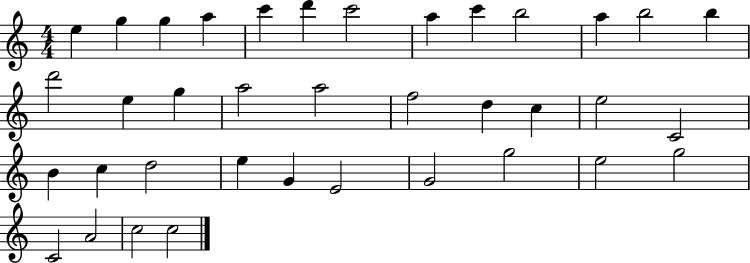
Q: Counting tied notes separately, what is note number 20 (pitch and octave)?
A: D5